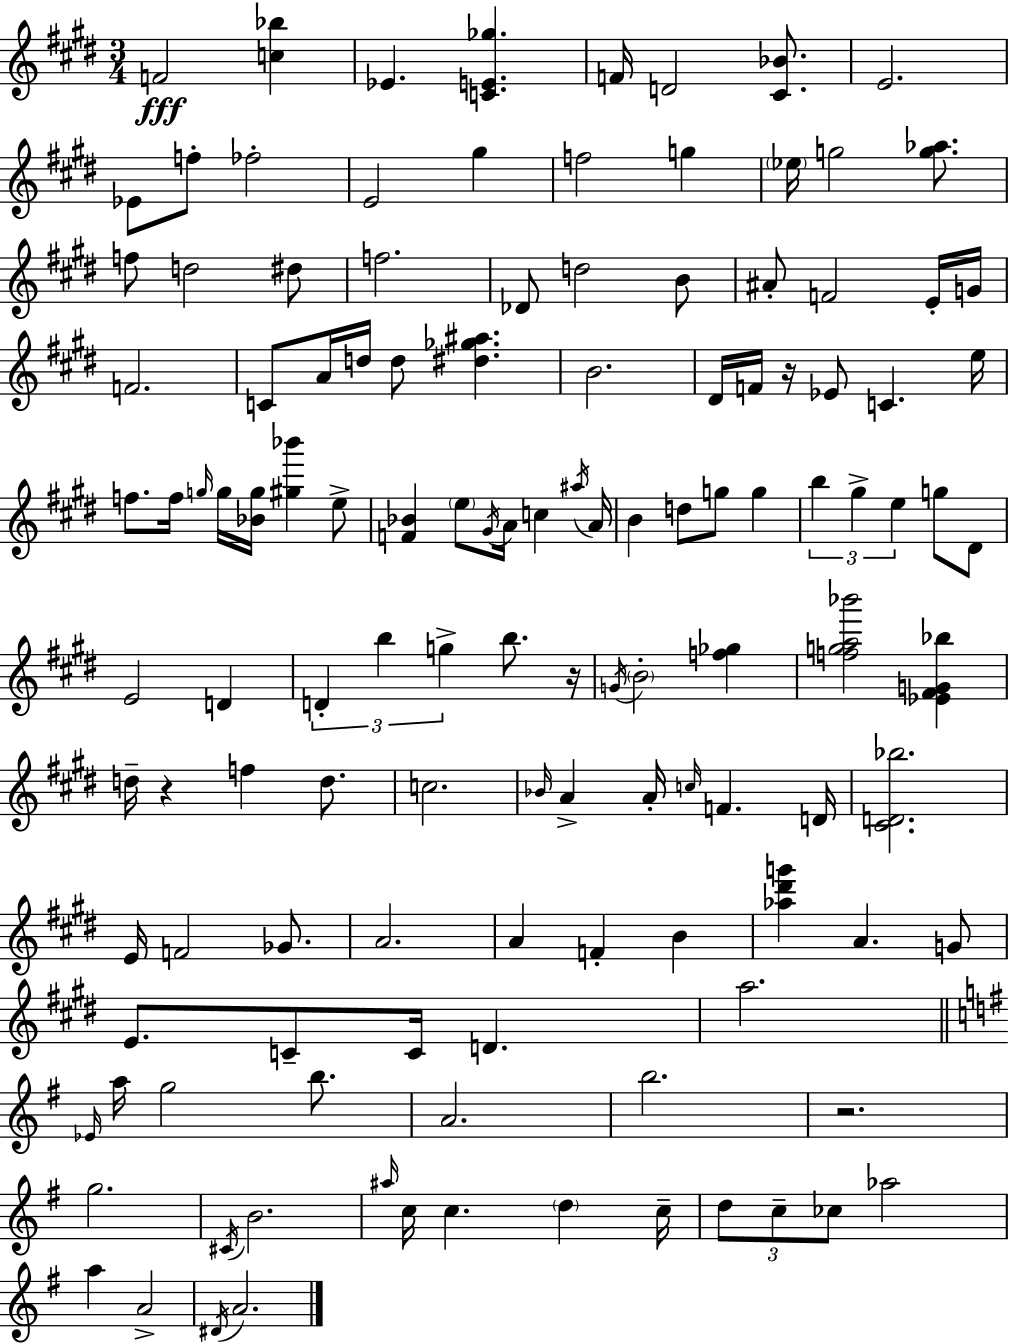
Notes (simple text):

F4/h [C5,Bb5]/q Eb4/q. [C4,E4,Gb5]/q. F4/s D4/h [C#4,Bb4]/e. E4/h. Eb4/e F5/e Fb5/h E4/h G#5/q F5/h G5/q Eb5/s G5/h [G5,Ab5]/e. F5/e D5/h D#5/e F5/h. Db4/e D5/h B4/e A#4/e F4/h E4/s G4/s F4/h. C4/e A4/s D5/s D5/e [D#5,Gb5,A#5]/q. B4/h. D#4/s F4/s R/s Eb4/e C4/q. E5/s F5/e. F5/s {G5/s} G5/s [Bb4,G5]/s [G#5,Bb6]/q E5/e [F4,Bb4]/q E5/e {G#4/s} A4/s C5/q {A#5/s} A4/s B4/q D5/e G5/e G5/q 3(B5/q G#5/q E5/q) G5/e D#4/e E4/h D4/q 3(D4/q B5/q G5/q) B5/e. R/s {G4/s} B4/h [F5,Gb5]/q [F5,G5,A5,Bb6]/h [Eb4,F#4,G4,Bb5]/q D5/s R/q F5/q D5/e. C5/h. {Bb4/s} A4/q A4/s {C5/s} F4/q. D4/s [C#4,D4,Bb5]/h. E4/s F4/h Gb4/e. A4/h. A4/q F4/q B4/q [Ab5,D#6,G6]/q A4/q. G4/e E4/e. C4/e C4/s D4/q. A5/h. {Eb4/s} A5/s G5/h B5/e. A4/h. B5/h. R/h. G5/h. {C#4/s} B4/h. {A#5/s} C5/s C5/q. D5/q C5/s 3(D5/e C5/e Cb5/e) Ab5/h A5/q A4/h {D#4/s} A4/h.